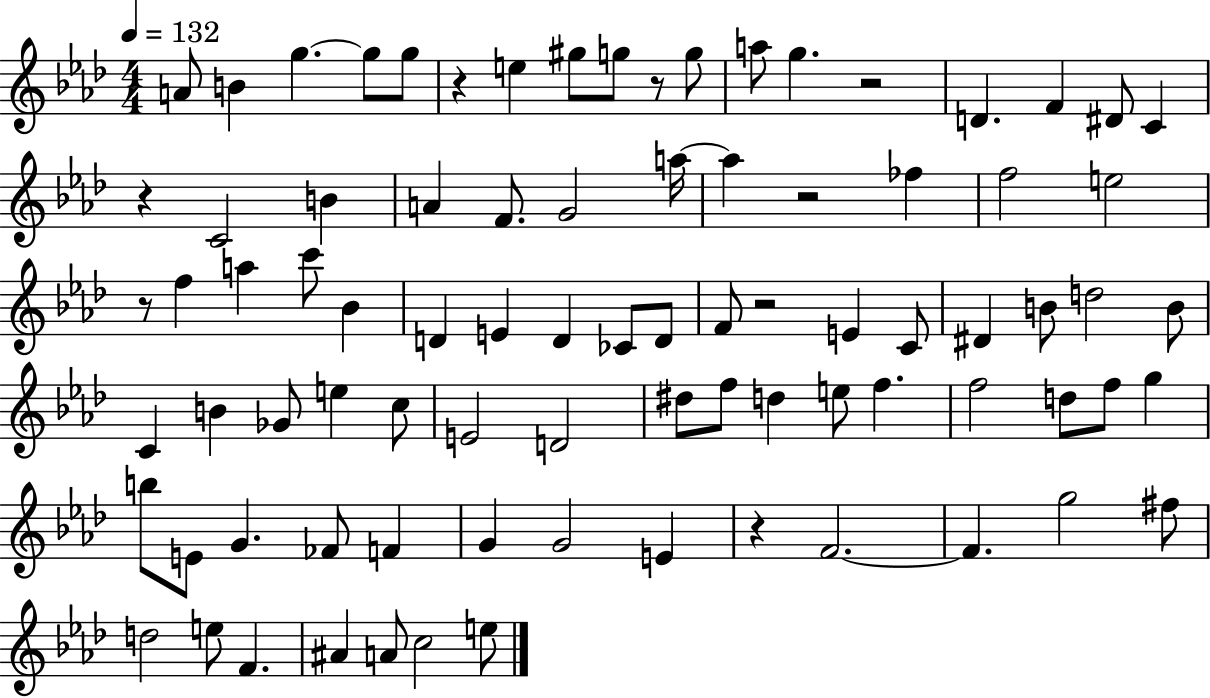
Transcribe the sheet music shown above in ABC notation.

X:1
T:
M:4/4
L:1/8
Q:1/4=132
K:Ab
=A =B2 g3- g g | z2 =e2 ^g =g z =g | =a g3 z4 | =D3 F2 ^D C2 |
z2 C4 =B2 | =A2 F3/2 G4 =a/2- | =a2 z4 _f2 | f4 =e4 |
z f2 =a2 c' B2 | =D2 =E2 =D2 _C =D | F z4 =E2 C | ^D2 =B =d4 =B |
C2 =B2 _G =e2 c | =E4 =D4 | ^d f =d2 =e f3 | f4 =d f g2 |
=b =E G3 _F =F2 | G2 G4 =E2 | z2 F6- | F3 g4 ^f |
=d4 =e F3 | ^A2 =A c4 =e |]